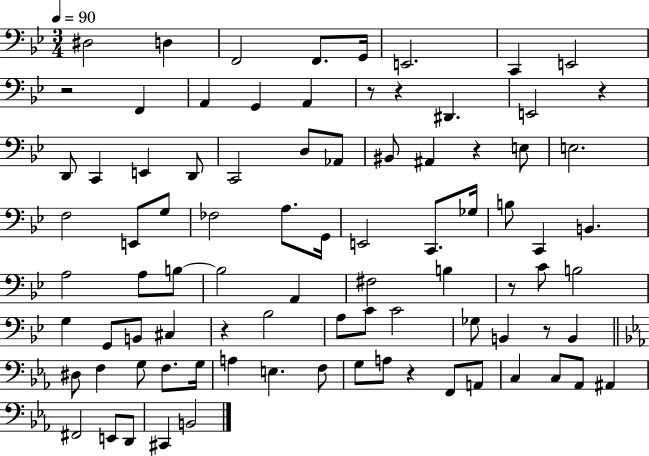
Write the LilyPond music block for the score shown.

{
  \clef bass
  \numericTimeSignature
  \time 3/4
  \key bes \major
  \tempo 4 = 90
  dis2 d4 | f,2 f,8. g,16 | e,2. | c,4 e,2 | \break r2 f,4 | a,4 g,4 a,4 | r8 r4 dis,4. | e,2 r4 | \break d,8 c,4 e,4 d,8 | c,2 d8 aes,8 | bis,8 ais,4 r4 e8 | e2. | \break f2 e,8 g8 | fes2 a8. g,16 | e,2 c,8. ges16 | b8 c,4 b,4. | \break a2 a8 b8~ | b2 a,4 | fis2 b4 | r8 c'8 b2 | \break g4 g,8 b,8 cis4 | r4 bes2 | a8 c'8 c'2 | ges8 b,4 r8 b,4 | \break \bar "||" \break \key c \minor dis8 f4 g8 f8. g16 | a4 e4. f8 | g8 a8 r4 f,8 a,8 | c4 c8 aes,8 ais,4 | \break fis,2 e,8 d,8 | cis,4 b,2 | \bar "|."
}